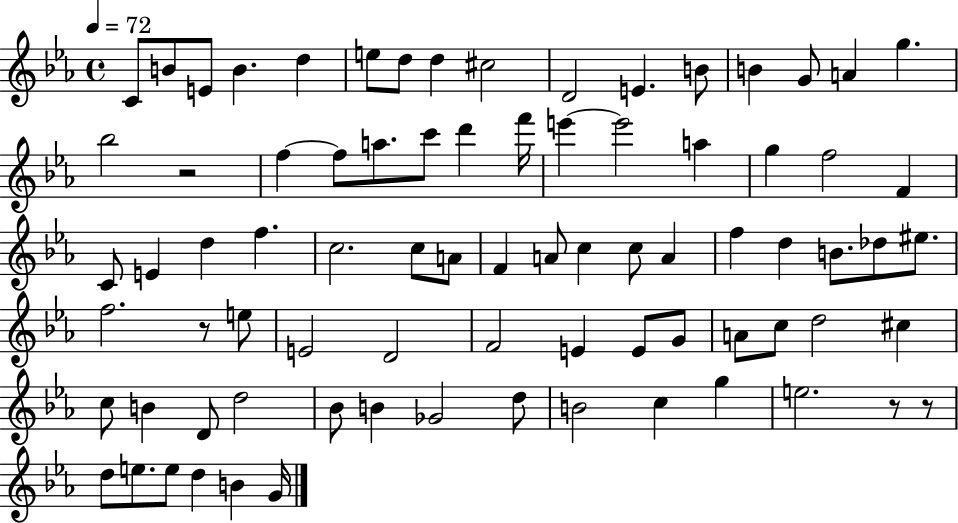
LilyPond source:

{
  \clef treble
  \time 4/4
  \defaultTimeSignature
  \key ees \major
  \tempo 4 = 72
  c'8 b'8 e'8 b'4. d''4 | e''8 d''8 d''4 cis''2 | d'2 e'4. b'8 | b'4 g'8 a'4 g''4. | \break bes''2 r2 | f''4~ f''8 a''8. c'''8 d'''4 f'''16 | e'''4~ e'''2 a''4 | g''4 f''2 f'4 | \break c'8 e'4 d''4 f''4. | c''2. c''8 a'8 | f'4 a'8 c''4 c''8 a'4 | f''4 d''4 b'8. des''8 eis''8. | \break f''2. r8 e''8 | e'2 d'2 | f'2 e'4 e'8 g'8 | a'8 c''8 d''2 cis''4 | \break c''8 b'4 d'8 d''2 | bes'8 b'4 ges'2 d''8 | b'2 c''4 g''4 | e''2. r8 r8 | \break d''8 e''8. e''8 d''4 b'4 g'16 | \bar "|."
}